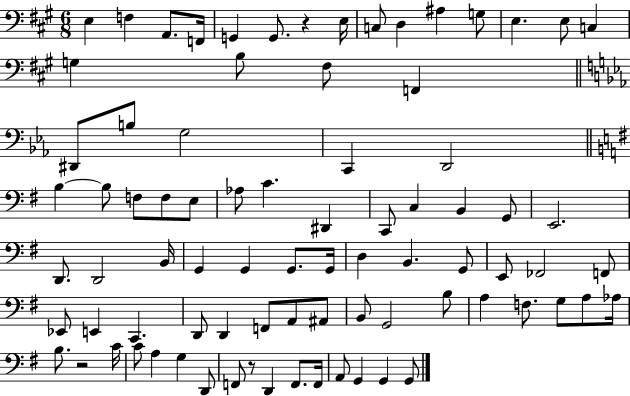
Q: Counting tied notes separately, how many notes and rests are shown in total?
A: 82